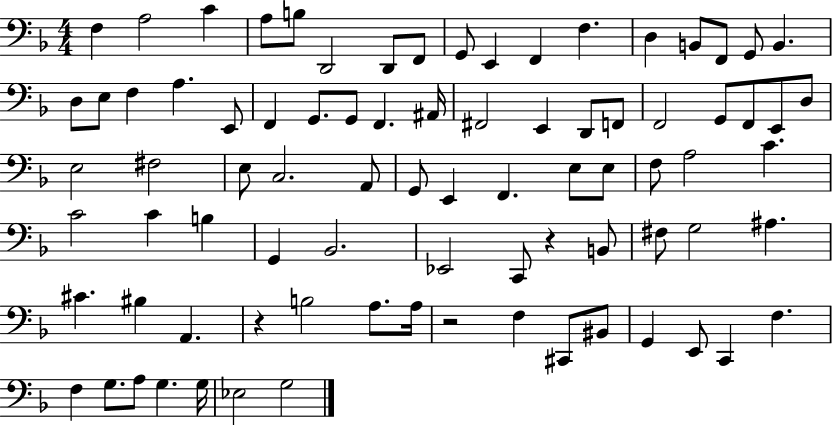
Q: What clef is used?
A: bass